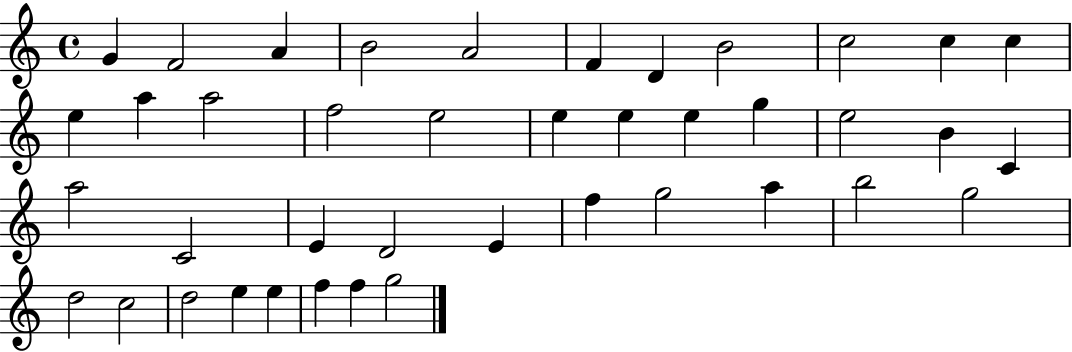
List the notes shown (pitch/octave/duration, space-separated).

G4/q F4/h A4/q B4/h A4/h F4/q D4/q B4/h C5/h C5/q C5/q E5/q A5/q A5/h F5/h E5/h E5/q E5/q E5/q G5/q E5/h B4/q C4/q A5/h C4/h E4/q D4/h E4/q F5/q G5/h A5/q B5/h G5/h D5/h C5/h D5/h E5/q E5/q F5/q F5/q G5/h